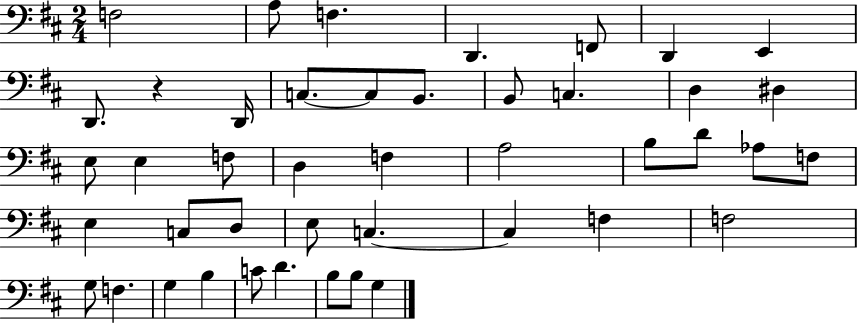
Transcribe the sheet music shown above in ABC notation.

X:1
T:
M:2/4
L:1/8
K:D clef=bass
=F,4 | A, =F,3 | D,,3 =F,, | D,,2 E,,2 |
D,,3/2 z2 D,,/2 | =C,3/2- =C, B,,3/2 | B,, =C,3 | D,2 ^D,2 |
E, E,2 =F, | D,2 =F,2 | A,4 | B, D _A, =F, |
E,2 =C, D, | E, =C,3- | =C,2 =F,2 | =F,4 |
G, =F,3 | G,2 B,2 | =C D3 | B, B, G,2 |]